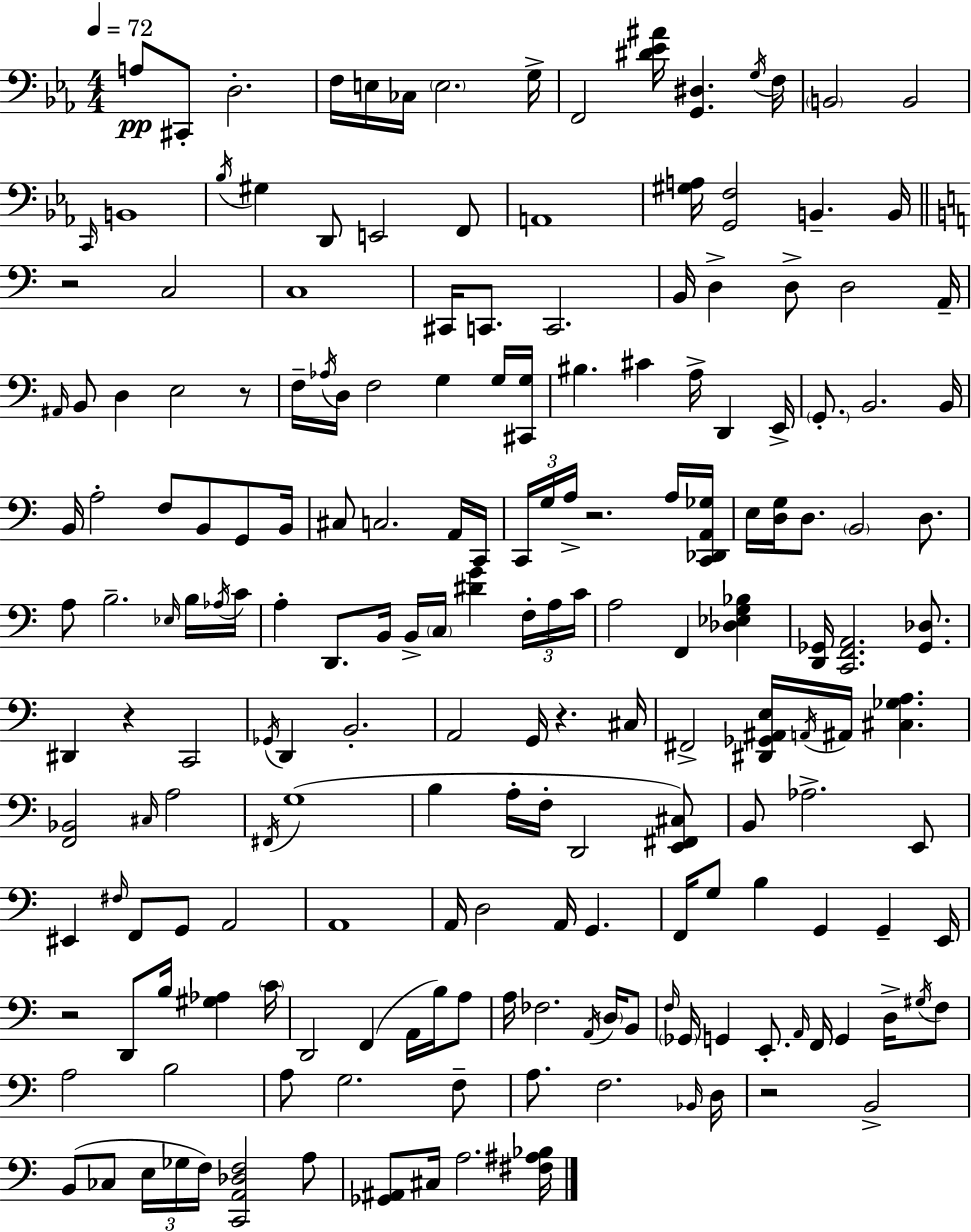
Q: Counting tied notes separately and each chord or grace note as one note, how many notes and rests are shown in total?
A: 191